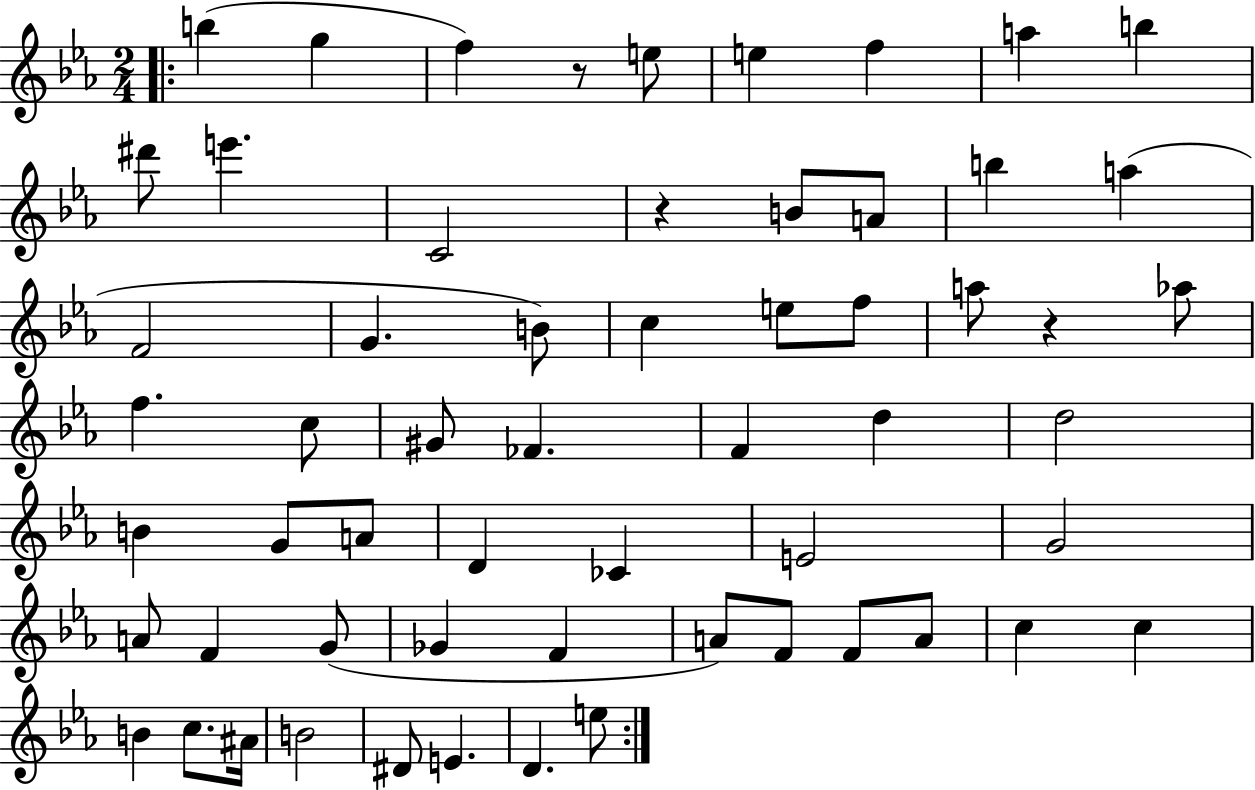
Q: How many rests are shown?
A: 3